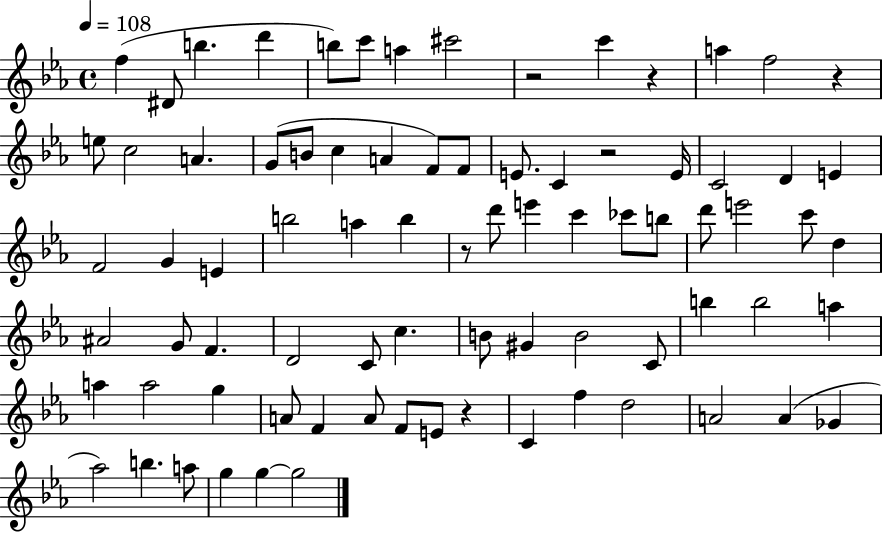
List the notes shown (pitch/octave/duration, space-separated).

F5/q D#4/e B5/q. D6/q B5/e C6/e A5/q C#6/h R/h C6/q R/q A5/q F5/h R/q E5/e C5/h A4/q. G4/e B4/e C5/q A4/q F4/e F4/e E4/e. C4/q R/h E4/s C4/h D4/q E4/q F4/h G4/q E4/q B5/h A5/q B5/q R/e D6/e E6/q C6/q Cb6/e B5/e D6/e E6/h C6/e D5/q A#4/h G4/e F4/q. D4/h C4/e C5/q. B4/e G#4/q B4/h C4/e B5/q B5/h A5/q A5/q A5/h G5/q A4/e F4/q A4/e F4/e E4/e R/q C4/q F5/q D5/h A4/h A4/q Gb4/q Ab5/h B5/q. A5/e G5/q G5/q G5/h